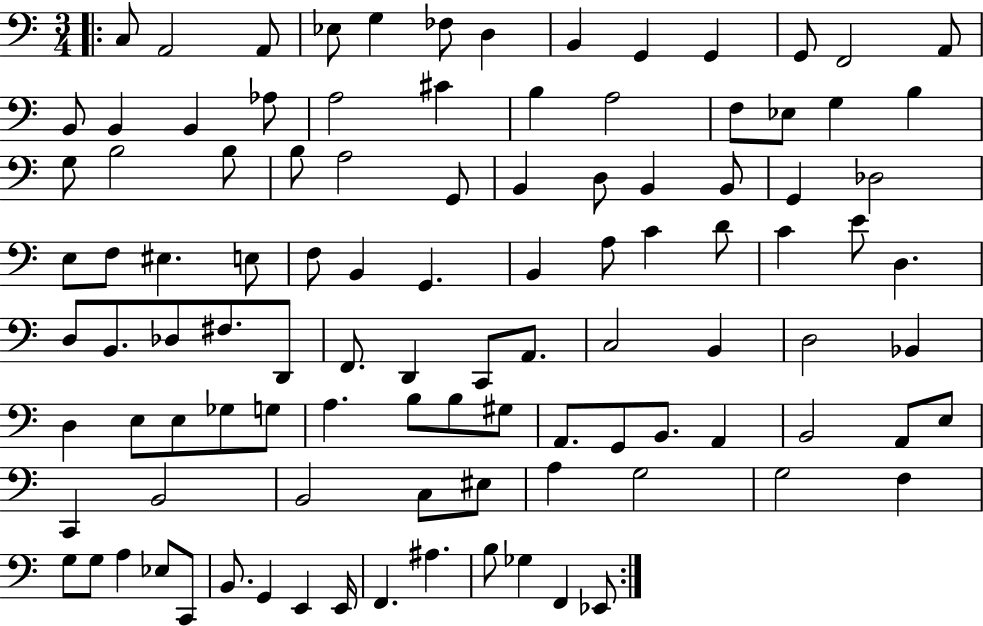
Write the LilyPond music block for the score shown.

{
  \clef bass
  \numericTimeSignature
  \time 3/4
  \key c \major
  \repeat volta 2 { \bar ".|:" c8 a,2 a,8 | ees8 g4 fes8 d4 | b,4 g,4 g,4 | g,8 f,2 a,8 | \break b,8 b,4 b,4 aes8 | a2 cis'4 | b4 a2 | f8 ees8 g4 b4 | \break g8 b2 b8 | b8 a2 g,8 | b,4 d8 b,4 b,8 | g,4 des2 | \break e8 f8 eis4. e8 | f8 b,4 g,4. | b,4 a8 c'4 d'8 | c'4 e'8 d4. | \break d8 b,8. des8 fis8. d,8 | f,8. d,4 c,8 a,8. | c2 b,4 | d2 bes,4 | \break d4 e8 e8 ges8 g8 | a4. b8 b8 gis8 | a,8. g,8 b,8. a,4 | b,2 a,8 e8 | \break c,4 b,2 | b,2 c8 eis8 | a4 g2 | g2 f4 | \break g8 g8 a4 ees8 c,8 | b,8. g,4 e,4 e,16 | f,4. ais4. | b8 ges4 f,4 ees,8 | \break }
}